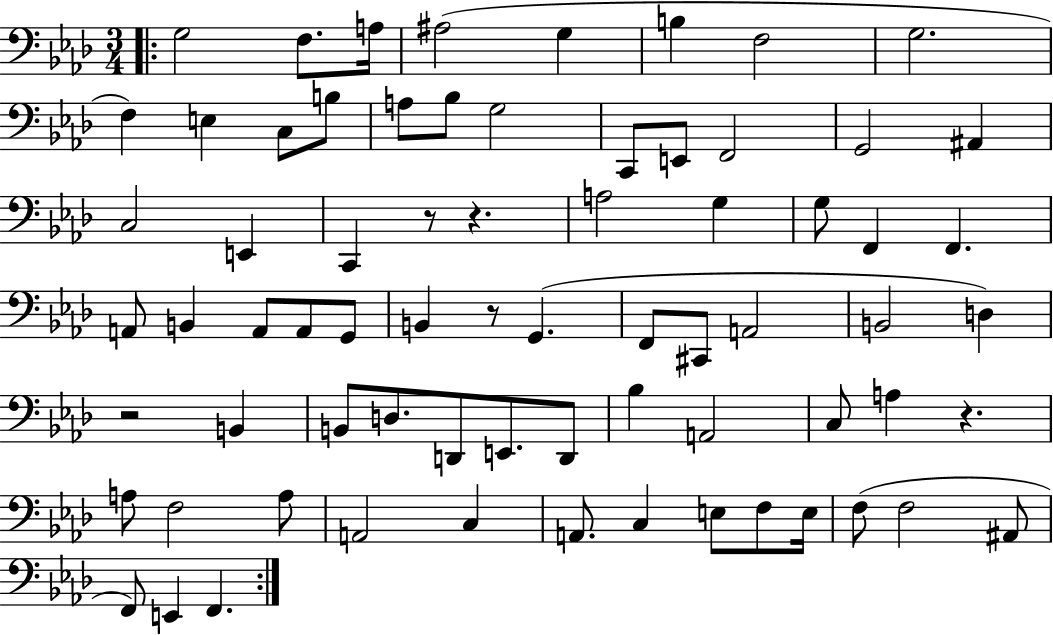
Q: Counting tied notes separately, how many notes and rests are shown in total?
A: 71